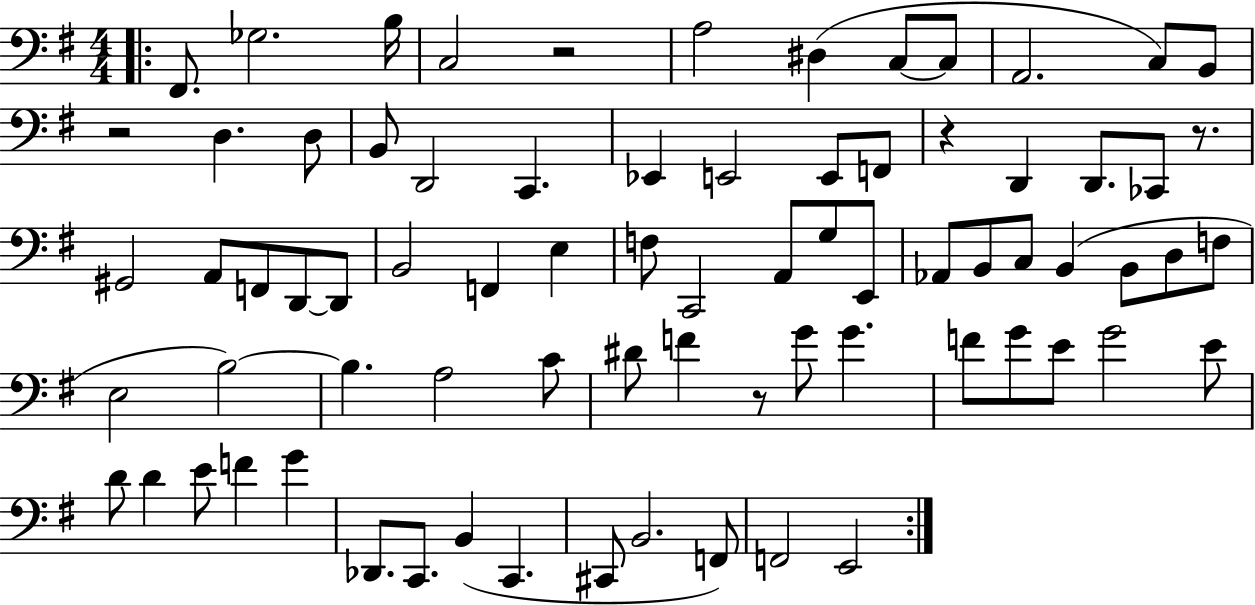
X:1
T:
M:4/4
L:1/8
K:G clef=bass
|: F,,3/2 _G,6 B,/2 | C,4 z4 | A,4 (^D,2 C,- C, | A,,6 C,) B,, |
z4 D,3 D, | B,, D,,4 C,,3 | _E,,2 =E,,4 =E,, =F,, | z2 D,,2 D,,3/2 _C,, z3/2 |
^G,,4 A,, =F,, D,,- D,, | B,,4 =F,,2 E,2 | =F, C,,4 A,, G, E,, | _A,, B,, C, (B,,2 B,, D, =F, |
E,4 B,4-) | B,3 A,4 C | ^D =F2 z G G3 | =F G E G4 E |
D D2 E =F2 G2 | _D,,3/2 C,,3/2 (B,,2 C,,3 | ^C,, B,,6 =F,,) | =F,,4 E,,4 :|